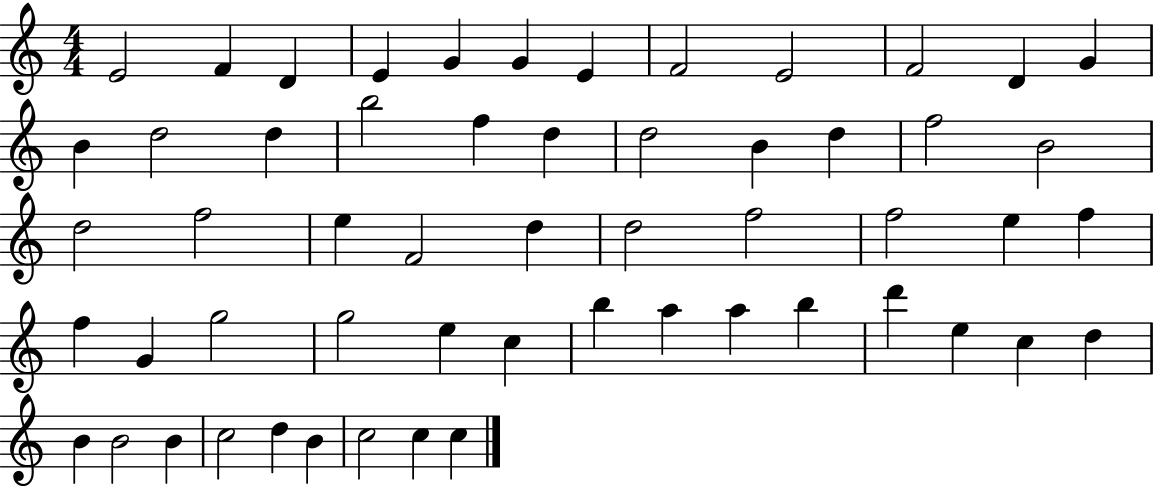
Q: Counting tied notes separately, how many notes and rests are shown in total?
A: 56